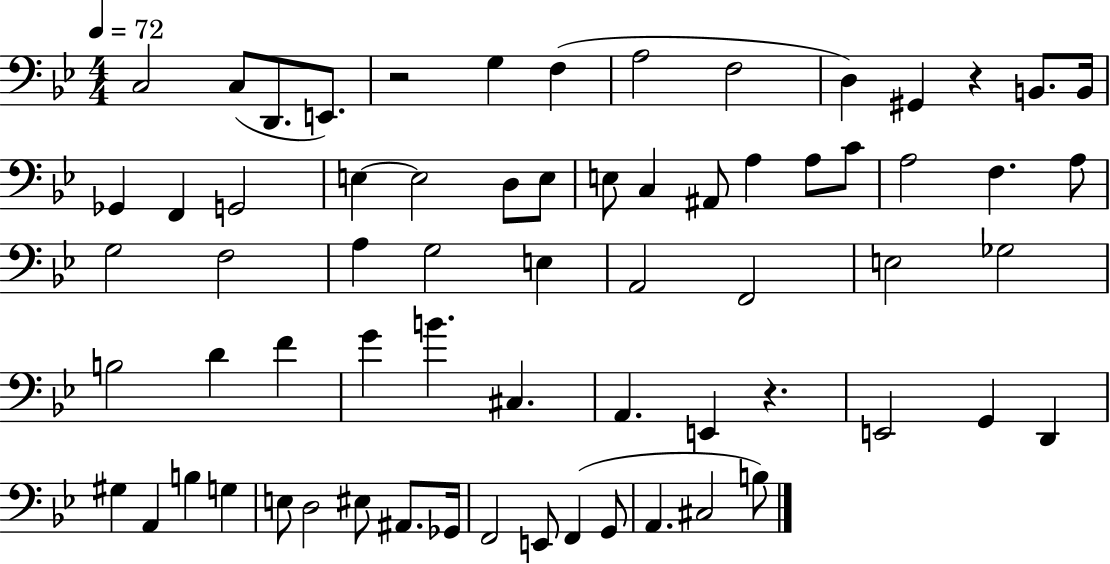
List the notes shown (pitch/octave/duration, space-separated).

C3/h C3/e D2/e. E2/e. R/h G3/q F3/q A3/h F3/h D3/q G#2/q R/q B2/e. B2/s Gb2/q F2/q G2/h E3/q E3/h D3/e E3/e E3/e C3/q A#2/e A3/q A3/e C4/e A3/h F3/q. A3/e G3/h F3/h A3/q G3/h E3/q A2/h F2/h E3/h Gb3/h B3/h D4/q F4/q G4/q B4/q. C#3/q. A2/q. E2/q R/q. E2/h G2/q D2/q G#3/q A2/q B3/q G3/q E3/e D3/h E#3/e A#2/e. Gb2/s F2/h E2/e F2/q G2/e A2/q. C#3/h B3/e